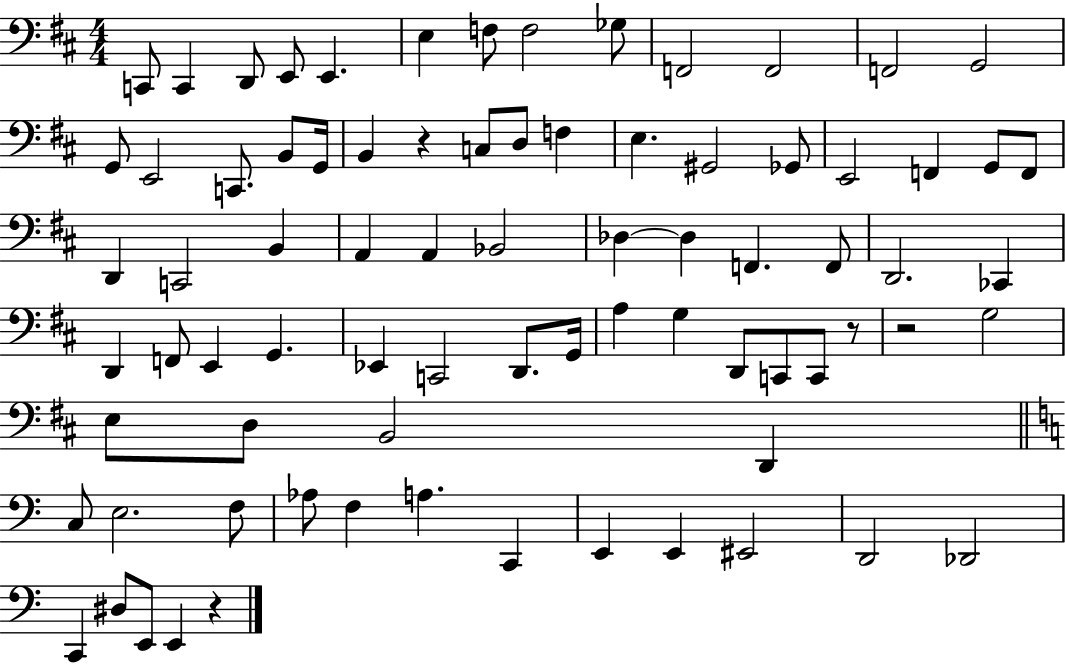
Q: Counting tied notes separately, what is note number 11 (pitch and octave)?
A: F2